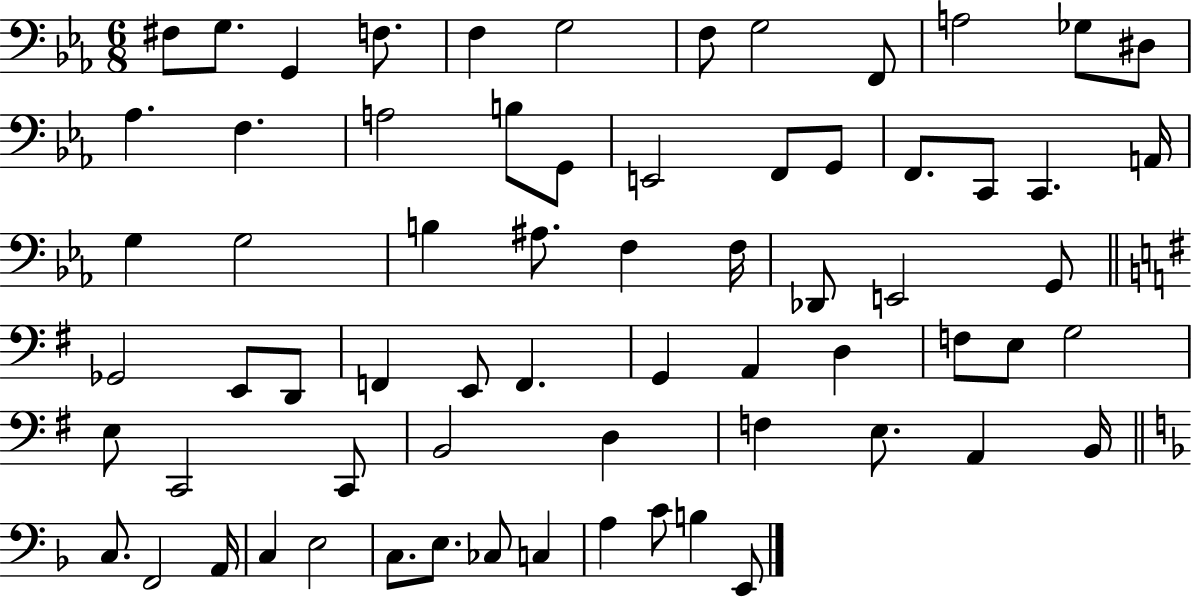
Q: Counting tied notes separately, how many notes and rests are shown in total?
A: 67